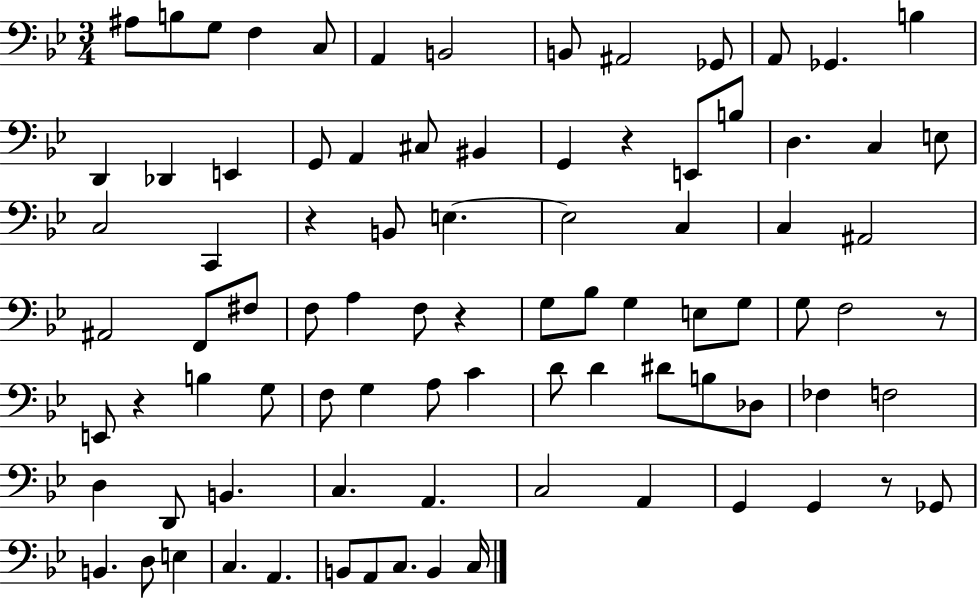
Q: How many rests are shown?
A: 6